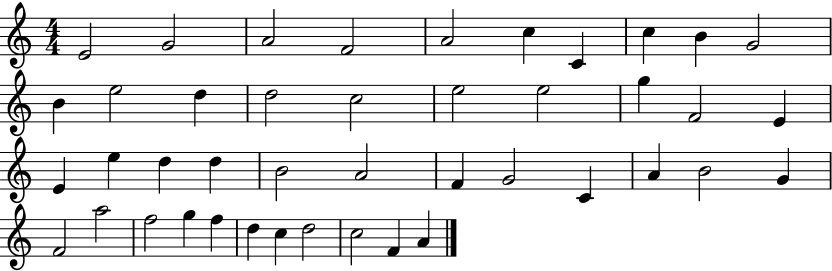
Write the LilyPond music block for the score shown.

{
  \clef treble
  \numericTimeSignature
  \time 4/4
  \key c \major
  e'2 g'2 | a'2 f'2 | a'2 c''4 c'4 | c''4 b'4 g'2 | \break b'4 e''2 d''4 | d''2 c''2 | e''2 e''2 | g''4 f'2 e'4 | \break e'4 e''4 d''4 d''4 | b'2 a'2 | f'4 g'2 c'4 | a'4 b'2 g'4 | \break f'2 a''2 | f''2 g''4 f''4 | d''4 c''4 d''2 | c''2 f'4 a'4 | \break \bar "|."
}